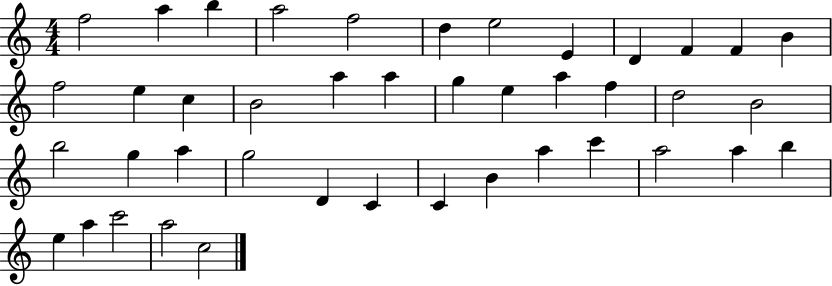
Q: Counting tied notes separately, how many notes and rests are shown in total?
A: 42